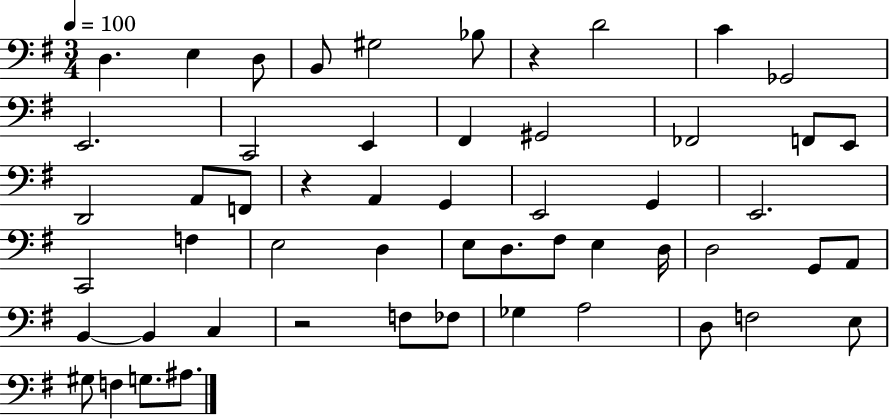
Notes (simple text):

D3/q. E3/q D3/e B2/e G#3/h Bb3/e R/q D4/h C4/q Gb2/h E2/h. C2/h E2/q F#2/q G#2/h Fb2/h F2/e E2/e D2/h A2/e F2/e R/q A2/q G2/q E2/h G2/q E2/h. C2/h F3/q E3/h D3/q E3/e D3/e. F#3/e E3/q D3/s D3/h G2/e A2/e B2/q B2/q C3/q R/h F3/e Fb3/e Gb3/q A3/h D3/e F3/h E3/e G#3/e F3/q G3/e. A#3/e.